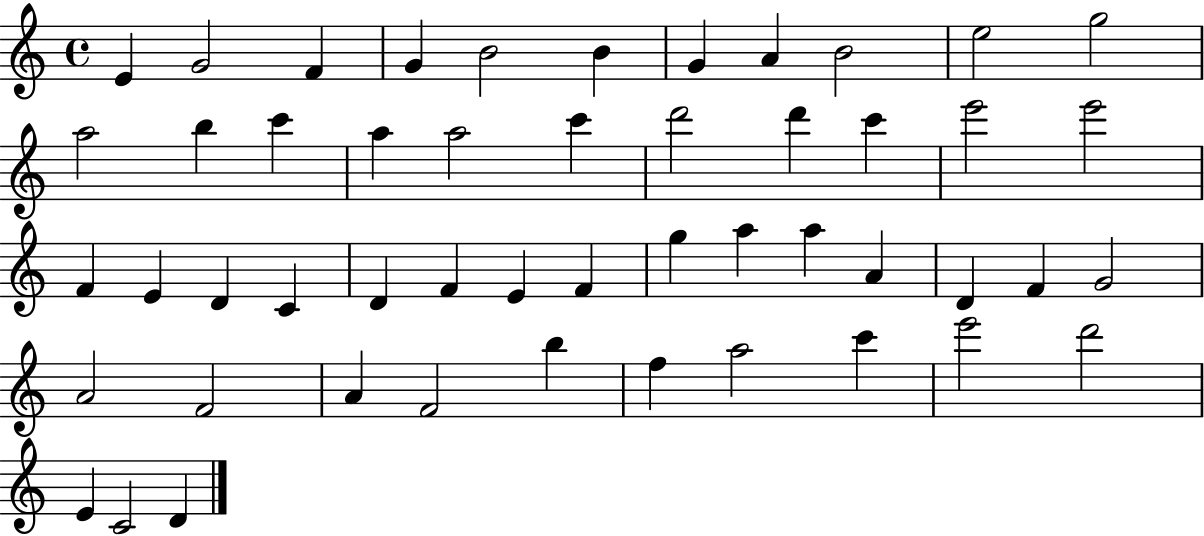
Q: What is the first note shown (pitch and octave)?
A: E4